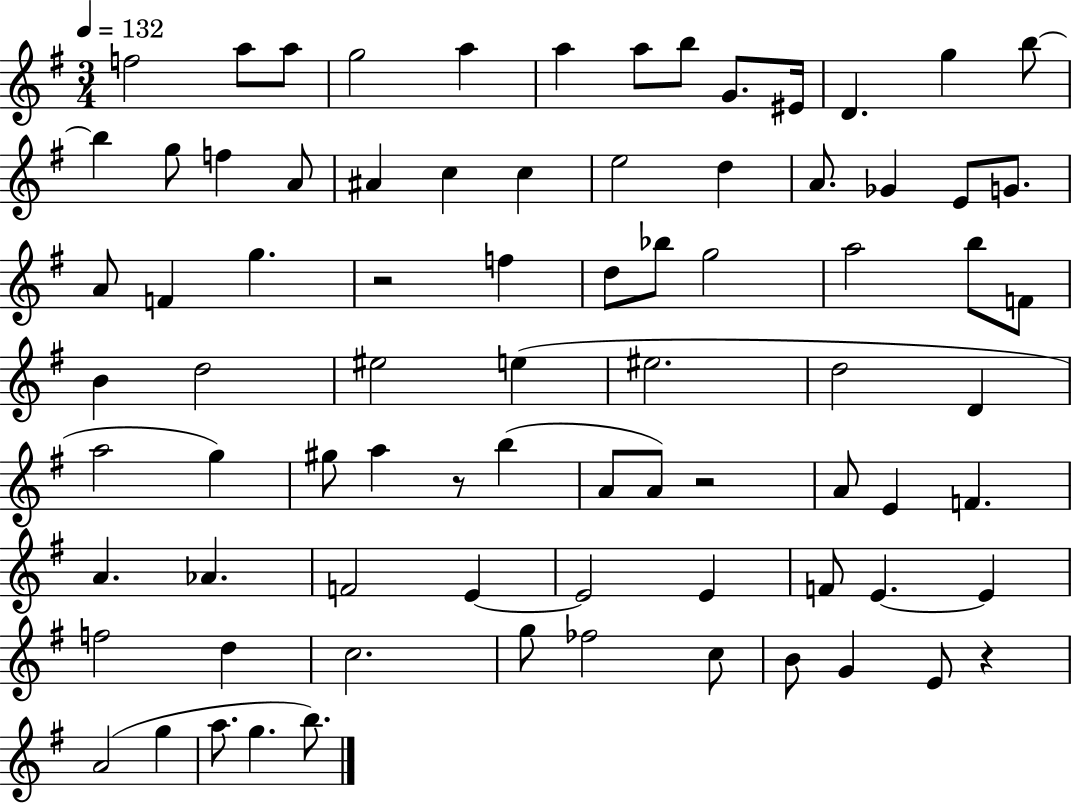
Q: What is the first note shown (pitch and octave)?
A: F5